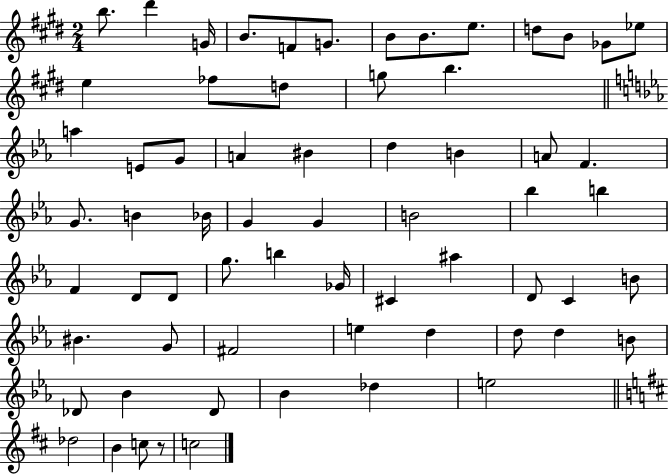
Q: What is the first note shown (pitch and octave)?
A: B5